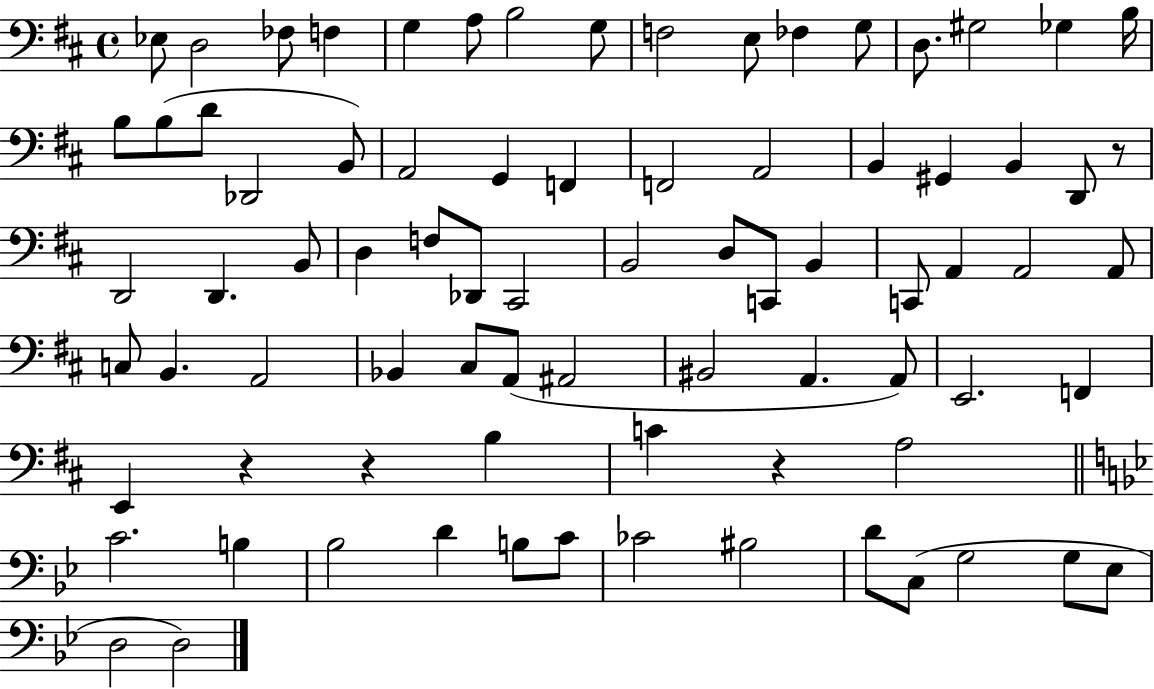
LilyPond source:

{
  \clef bass
  \time 4/4
  \defaultTimeSignature
  \key d \major
  ees8 d2 fes8 f4 | g4 a8 b2 g8 | f2 e8 fes4 g8 | d8. gis2 ges4 b16 | \break b8 b8( d'8 des,2 b,8) | a,2 g,4 f,4 | f,2 a,2 | b,4 gis,4 b,4 d,8 r8 | \break d,2 d,4. b,8 | d4 f8 des,8 cis,2 | b,2 d8 c,8 b,4 | c,8 a,4 a,2 a,8 | \break c8 b,4. a,2 | bes,4 cis8 a,8( ais,2 | bis,2 a,4. a,8) | e,2. f,4 | \break e,4 r4 r4 b4 | c'4 r4 a2 | \bar "||" \break \key bes \major c'2. b4 | bes2 d'4 b8 c'8 | ces'2 bis2 | d'8 c8( g2 g8 ees8 | \break d2 d2) | \bar "|."
}